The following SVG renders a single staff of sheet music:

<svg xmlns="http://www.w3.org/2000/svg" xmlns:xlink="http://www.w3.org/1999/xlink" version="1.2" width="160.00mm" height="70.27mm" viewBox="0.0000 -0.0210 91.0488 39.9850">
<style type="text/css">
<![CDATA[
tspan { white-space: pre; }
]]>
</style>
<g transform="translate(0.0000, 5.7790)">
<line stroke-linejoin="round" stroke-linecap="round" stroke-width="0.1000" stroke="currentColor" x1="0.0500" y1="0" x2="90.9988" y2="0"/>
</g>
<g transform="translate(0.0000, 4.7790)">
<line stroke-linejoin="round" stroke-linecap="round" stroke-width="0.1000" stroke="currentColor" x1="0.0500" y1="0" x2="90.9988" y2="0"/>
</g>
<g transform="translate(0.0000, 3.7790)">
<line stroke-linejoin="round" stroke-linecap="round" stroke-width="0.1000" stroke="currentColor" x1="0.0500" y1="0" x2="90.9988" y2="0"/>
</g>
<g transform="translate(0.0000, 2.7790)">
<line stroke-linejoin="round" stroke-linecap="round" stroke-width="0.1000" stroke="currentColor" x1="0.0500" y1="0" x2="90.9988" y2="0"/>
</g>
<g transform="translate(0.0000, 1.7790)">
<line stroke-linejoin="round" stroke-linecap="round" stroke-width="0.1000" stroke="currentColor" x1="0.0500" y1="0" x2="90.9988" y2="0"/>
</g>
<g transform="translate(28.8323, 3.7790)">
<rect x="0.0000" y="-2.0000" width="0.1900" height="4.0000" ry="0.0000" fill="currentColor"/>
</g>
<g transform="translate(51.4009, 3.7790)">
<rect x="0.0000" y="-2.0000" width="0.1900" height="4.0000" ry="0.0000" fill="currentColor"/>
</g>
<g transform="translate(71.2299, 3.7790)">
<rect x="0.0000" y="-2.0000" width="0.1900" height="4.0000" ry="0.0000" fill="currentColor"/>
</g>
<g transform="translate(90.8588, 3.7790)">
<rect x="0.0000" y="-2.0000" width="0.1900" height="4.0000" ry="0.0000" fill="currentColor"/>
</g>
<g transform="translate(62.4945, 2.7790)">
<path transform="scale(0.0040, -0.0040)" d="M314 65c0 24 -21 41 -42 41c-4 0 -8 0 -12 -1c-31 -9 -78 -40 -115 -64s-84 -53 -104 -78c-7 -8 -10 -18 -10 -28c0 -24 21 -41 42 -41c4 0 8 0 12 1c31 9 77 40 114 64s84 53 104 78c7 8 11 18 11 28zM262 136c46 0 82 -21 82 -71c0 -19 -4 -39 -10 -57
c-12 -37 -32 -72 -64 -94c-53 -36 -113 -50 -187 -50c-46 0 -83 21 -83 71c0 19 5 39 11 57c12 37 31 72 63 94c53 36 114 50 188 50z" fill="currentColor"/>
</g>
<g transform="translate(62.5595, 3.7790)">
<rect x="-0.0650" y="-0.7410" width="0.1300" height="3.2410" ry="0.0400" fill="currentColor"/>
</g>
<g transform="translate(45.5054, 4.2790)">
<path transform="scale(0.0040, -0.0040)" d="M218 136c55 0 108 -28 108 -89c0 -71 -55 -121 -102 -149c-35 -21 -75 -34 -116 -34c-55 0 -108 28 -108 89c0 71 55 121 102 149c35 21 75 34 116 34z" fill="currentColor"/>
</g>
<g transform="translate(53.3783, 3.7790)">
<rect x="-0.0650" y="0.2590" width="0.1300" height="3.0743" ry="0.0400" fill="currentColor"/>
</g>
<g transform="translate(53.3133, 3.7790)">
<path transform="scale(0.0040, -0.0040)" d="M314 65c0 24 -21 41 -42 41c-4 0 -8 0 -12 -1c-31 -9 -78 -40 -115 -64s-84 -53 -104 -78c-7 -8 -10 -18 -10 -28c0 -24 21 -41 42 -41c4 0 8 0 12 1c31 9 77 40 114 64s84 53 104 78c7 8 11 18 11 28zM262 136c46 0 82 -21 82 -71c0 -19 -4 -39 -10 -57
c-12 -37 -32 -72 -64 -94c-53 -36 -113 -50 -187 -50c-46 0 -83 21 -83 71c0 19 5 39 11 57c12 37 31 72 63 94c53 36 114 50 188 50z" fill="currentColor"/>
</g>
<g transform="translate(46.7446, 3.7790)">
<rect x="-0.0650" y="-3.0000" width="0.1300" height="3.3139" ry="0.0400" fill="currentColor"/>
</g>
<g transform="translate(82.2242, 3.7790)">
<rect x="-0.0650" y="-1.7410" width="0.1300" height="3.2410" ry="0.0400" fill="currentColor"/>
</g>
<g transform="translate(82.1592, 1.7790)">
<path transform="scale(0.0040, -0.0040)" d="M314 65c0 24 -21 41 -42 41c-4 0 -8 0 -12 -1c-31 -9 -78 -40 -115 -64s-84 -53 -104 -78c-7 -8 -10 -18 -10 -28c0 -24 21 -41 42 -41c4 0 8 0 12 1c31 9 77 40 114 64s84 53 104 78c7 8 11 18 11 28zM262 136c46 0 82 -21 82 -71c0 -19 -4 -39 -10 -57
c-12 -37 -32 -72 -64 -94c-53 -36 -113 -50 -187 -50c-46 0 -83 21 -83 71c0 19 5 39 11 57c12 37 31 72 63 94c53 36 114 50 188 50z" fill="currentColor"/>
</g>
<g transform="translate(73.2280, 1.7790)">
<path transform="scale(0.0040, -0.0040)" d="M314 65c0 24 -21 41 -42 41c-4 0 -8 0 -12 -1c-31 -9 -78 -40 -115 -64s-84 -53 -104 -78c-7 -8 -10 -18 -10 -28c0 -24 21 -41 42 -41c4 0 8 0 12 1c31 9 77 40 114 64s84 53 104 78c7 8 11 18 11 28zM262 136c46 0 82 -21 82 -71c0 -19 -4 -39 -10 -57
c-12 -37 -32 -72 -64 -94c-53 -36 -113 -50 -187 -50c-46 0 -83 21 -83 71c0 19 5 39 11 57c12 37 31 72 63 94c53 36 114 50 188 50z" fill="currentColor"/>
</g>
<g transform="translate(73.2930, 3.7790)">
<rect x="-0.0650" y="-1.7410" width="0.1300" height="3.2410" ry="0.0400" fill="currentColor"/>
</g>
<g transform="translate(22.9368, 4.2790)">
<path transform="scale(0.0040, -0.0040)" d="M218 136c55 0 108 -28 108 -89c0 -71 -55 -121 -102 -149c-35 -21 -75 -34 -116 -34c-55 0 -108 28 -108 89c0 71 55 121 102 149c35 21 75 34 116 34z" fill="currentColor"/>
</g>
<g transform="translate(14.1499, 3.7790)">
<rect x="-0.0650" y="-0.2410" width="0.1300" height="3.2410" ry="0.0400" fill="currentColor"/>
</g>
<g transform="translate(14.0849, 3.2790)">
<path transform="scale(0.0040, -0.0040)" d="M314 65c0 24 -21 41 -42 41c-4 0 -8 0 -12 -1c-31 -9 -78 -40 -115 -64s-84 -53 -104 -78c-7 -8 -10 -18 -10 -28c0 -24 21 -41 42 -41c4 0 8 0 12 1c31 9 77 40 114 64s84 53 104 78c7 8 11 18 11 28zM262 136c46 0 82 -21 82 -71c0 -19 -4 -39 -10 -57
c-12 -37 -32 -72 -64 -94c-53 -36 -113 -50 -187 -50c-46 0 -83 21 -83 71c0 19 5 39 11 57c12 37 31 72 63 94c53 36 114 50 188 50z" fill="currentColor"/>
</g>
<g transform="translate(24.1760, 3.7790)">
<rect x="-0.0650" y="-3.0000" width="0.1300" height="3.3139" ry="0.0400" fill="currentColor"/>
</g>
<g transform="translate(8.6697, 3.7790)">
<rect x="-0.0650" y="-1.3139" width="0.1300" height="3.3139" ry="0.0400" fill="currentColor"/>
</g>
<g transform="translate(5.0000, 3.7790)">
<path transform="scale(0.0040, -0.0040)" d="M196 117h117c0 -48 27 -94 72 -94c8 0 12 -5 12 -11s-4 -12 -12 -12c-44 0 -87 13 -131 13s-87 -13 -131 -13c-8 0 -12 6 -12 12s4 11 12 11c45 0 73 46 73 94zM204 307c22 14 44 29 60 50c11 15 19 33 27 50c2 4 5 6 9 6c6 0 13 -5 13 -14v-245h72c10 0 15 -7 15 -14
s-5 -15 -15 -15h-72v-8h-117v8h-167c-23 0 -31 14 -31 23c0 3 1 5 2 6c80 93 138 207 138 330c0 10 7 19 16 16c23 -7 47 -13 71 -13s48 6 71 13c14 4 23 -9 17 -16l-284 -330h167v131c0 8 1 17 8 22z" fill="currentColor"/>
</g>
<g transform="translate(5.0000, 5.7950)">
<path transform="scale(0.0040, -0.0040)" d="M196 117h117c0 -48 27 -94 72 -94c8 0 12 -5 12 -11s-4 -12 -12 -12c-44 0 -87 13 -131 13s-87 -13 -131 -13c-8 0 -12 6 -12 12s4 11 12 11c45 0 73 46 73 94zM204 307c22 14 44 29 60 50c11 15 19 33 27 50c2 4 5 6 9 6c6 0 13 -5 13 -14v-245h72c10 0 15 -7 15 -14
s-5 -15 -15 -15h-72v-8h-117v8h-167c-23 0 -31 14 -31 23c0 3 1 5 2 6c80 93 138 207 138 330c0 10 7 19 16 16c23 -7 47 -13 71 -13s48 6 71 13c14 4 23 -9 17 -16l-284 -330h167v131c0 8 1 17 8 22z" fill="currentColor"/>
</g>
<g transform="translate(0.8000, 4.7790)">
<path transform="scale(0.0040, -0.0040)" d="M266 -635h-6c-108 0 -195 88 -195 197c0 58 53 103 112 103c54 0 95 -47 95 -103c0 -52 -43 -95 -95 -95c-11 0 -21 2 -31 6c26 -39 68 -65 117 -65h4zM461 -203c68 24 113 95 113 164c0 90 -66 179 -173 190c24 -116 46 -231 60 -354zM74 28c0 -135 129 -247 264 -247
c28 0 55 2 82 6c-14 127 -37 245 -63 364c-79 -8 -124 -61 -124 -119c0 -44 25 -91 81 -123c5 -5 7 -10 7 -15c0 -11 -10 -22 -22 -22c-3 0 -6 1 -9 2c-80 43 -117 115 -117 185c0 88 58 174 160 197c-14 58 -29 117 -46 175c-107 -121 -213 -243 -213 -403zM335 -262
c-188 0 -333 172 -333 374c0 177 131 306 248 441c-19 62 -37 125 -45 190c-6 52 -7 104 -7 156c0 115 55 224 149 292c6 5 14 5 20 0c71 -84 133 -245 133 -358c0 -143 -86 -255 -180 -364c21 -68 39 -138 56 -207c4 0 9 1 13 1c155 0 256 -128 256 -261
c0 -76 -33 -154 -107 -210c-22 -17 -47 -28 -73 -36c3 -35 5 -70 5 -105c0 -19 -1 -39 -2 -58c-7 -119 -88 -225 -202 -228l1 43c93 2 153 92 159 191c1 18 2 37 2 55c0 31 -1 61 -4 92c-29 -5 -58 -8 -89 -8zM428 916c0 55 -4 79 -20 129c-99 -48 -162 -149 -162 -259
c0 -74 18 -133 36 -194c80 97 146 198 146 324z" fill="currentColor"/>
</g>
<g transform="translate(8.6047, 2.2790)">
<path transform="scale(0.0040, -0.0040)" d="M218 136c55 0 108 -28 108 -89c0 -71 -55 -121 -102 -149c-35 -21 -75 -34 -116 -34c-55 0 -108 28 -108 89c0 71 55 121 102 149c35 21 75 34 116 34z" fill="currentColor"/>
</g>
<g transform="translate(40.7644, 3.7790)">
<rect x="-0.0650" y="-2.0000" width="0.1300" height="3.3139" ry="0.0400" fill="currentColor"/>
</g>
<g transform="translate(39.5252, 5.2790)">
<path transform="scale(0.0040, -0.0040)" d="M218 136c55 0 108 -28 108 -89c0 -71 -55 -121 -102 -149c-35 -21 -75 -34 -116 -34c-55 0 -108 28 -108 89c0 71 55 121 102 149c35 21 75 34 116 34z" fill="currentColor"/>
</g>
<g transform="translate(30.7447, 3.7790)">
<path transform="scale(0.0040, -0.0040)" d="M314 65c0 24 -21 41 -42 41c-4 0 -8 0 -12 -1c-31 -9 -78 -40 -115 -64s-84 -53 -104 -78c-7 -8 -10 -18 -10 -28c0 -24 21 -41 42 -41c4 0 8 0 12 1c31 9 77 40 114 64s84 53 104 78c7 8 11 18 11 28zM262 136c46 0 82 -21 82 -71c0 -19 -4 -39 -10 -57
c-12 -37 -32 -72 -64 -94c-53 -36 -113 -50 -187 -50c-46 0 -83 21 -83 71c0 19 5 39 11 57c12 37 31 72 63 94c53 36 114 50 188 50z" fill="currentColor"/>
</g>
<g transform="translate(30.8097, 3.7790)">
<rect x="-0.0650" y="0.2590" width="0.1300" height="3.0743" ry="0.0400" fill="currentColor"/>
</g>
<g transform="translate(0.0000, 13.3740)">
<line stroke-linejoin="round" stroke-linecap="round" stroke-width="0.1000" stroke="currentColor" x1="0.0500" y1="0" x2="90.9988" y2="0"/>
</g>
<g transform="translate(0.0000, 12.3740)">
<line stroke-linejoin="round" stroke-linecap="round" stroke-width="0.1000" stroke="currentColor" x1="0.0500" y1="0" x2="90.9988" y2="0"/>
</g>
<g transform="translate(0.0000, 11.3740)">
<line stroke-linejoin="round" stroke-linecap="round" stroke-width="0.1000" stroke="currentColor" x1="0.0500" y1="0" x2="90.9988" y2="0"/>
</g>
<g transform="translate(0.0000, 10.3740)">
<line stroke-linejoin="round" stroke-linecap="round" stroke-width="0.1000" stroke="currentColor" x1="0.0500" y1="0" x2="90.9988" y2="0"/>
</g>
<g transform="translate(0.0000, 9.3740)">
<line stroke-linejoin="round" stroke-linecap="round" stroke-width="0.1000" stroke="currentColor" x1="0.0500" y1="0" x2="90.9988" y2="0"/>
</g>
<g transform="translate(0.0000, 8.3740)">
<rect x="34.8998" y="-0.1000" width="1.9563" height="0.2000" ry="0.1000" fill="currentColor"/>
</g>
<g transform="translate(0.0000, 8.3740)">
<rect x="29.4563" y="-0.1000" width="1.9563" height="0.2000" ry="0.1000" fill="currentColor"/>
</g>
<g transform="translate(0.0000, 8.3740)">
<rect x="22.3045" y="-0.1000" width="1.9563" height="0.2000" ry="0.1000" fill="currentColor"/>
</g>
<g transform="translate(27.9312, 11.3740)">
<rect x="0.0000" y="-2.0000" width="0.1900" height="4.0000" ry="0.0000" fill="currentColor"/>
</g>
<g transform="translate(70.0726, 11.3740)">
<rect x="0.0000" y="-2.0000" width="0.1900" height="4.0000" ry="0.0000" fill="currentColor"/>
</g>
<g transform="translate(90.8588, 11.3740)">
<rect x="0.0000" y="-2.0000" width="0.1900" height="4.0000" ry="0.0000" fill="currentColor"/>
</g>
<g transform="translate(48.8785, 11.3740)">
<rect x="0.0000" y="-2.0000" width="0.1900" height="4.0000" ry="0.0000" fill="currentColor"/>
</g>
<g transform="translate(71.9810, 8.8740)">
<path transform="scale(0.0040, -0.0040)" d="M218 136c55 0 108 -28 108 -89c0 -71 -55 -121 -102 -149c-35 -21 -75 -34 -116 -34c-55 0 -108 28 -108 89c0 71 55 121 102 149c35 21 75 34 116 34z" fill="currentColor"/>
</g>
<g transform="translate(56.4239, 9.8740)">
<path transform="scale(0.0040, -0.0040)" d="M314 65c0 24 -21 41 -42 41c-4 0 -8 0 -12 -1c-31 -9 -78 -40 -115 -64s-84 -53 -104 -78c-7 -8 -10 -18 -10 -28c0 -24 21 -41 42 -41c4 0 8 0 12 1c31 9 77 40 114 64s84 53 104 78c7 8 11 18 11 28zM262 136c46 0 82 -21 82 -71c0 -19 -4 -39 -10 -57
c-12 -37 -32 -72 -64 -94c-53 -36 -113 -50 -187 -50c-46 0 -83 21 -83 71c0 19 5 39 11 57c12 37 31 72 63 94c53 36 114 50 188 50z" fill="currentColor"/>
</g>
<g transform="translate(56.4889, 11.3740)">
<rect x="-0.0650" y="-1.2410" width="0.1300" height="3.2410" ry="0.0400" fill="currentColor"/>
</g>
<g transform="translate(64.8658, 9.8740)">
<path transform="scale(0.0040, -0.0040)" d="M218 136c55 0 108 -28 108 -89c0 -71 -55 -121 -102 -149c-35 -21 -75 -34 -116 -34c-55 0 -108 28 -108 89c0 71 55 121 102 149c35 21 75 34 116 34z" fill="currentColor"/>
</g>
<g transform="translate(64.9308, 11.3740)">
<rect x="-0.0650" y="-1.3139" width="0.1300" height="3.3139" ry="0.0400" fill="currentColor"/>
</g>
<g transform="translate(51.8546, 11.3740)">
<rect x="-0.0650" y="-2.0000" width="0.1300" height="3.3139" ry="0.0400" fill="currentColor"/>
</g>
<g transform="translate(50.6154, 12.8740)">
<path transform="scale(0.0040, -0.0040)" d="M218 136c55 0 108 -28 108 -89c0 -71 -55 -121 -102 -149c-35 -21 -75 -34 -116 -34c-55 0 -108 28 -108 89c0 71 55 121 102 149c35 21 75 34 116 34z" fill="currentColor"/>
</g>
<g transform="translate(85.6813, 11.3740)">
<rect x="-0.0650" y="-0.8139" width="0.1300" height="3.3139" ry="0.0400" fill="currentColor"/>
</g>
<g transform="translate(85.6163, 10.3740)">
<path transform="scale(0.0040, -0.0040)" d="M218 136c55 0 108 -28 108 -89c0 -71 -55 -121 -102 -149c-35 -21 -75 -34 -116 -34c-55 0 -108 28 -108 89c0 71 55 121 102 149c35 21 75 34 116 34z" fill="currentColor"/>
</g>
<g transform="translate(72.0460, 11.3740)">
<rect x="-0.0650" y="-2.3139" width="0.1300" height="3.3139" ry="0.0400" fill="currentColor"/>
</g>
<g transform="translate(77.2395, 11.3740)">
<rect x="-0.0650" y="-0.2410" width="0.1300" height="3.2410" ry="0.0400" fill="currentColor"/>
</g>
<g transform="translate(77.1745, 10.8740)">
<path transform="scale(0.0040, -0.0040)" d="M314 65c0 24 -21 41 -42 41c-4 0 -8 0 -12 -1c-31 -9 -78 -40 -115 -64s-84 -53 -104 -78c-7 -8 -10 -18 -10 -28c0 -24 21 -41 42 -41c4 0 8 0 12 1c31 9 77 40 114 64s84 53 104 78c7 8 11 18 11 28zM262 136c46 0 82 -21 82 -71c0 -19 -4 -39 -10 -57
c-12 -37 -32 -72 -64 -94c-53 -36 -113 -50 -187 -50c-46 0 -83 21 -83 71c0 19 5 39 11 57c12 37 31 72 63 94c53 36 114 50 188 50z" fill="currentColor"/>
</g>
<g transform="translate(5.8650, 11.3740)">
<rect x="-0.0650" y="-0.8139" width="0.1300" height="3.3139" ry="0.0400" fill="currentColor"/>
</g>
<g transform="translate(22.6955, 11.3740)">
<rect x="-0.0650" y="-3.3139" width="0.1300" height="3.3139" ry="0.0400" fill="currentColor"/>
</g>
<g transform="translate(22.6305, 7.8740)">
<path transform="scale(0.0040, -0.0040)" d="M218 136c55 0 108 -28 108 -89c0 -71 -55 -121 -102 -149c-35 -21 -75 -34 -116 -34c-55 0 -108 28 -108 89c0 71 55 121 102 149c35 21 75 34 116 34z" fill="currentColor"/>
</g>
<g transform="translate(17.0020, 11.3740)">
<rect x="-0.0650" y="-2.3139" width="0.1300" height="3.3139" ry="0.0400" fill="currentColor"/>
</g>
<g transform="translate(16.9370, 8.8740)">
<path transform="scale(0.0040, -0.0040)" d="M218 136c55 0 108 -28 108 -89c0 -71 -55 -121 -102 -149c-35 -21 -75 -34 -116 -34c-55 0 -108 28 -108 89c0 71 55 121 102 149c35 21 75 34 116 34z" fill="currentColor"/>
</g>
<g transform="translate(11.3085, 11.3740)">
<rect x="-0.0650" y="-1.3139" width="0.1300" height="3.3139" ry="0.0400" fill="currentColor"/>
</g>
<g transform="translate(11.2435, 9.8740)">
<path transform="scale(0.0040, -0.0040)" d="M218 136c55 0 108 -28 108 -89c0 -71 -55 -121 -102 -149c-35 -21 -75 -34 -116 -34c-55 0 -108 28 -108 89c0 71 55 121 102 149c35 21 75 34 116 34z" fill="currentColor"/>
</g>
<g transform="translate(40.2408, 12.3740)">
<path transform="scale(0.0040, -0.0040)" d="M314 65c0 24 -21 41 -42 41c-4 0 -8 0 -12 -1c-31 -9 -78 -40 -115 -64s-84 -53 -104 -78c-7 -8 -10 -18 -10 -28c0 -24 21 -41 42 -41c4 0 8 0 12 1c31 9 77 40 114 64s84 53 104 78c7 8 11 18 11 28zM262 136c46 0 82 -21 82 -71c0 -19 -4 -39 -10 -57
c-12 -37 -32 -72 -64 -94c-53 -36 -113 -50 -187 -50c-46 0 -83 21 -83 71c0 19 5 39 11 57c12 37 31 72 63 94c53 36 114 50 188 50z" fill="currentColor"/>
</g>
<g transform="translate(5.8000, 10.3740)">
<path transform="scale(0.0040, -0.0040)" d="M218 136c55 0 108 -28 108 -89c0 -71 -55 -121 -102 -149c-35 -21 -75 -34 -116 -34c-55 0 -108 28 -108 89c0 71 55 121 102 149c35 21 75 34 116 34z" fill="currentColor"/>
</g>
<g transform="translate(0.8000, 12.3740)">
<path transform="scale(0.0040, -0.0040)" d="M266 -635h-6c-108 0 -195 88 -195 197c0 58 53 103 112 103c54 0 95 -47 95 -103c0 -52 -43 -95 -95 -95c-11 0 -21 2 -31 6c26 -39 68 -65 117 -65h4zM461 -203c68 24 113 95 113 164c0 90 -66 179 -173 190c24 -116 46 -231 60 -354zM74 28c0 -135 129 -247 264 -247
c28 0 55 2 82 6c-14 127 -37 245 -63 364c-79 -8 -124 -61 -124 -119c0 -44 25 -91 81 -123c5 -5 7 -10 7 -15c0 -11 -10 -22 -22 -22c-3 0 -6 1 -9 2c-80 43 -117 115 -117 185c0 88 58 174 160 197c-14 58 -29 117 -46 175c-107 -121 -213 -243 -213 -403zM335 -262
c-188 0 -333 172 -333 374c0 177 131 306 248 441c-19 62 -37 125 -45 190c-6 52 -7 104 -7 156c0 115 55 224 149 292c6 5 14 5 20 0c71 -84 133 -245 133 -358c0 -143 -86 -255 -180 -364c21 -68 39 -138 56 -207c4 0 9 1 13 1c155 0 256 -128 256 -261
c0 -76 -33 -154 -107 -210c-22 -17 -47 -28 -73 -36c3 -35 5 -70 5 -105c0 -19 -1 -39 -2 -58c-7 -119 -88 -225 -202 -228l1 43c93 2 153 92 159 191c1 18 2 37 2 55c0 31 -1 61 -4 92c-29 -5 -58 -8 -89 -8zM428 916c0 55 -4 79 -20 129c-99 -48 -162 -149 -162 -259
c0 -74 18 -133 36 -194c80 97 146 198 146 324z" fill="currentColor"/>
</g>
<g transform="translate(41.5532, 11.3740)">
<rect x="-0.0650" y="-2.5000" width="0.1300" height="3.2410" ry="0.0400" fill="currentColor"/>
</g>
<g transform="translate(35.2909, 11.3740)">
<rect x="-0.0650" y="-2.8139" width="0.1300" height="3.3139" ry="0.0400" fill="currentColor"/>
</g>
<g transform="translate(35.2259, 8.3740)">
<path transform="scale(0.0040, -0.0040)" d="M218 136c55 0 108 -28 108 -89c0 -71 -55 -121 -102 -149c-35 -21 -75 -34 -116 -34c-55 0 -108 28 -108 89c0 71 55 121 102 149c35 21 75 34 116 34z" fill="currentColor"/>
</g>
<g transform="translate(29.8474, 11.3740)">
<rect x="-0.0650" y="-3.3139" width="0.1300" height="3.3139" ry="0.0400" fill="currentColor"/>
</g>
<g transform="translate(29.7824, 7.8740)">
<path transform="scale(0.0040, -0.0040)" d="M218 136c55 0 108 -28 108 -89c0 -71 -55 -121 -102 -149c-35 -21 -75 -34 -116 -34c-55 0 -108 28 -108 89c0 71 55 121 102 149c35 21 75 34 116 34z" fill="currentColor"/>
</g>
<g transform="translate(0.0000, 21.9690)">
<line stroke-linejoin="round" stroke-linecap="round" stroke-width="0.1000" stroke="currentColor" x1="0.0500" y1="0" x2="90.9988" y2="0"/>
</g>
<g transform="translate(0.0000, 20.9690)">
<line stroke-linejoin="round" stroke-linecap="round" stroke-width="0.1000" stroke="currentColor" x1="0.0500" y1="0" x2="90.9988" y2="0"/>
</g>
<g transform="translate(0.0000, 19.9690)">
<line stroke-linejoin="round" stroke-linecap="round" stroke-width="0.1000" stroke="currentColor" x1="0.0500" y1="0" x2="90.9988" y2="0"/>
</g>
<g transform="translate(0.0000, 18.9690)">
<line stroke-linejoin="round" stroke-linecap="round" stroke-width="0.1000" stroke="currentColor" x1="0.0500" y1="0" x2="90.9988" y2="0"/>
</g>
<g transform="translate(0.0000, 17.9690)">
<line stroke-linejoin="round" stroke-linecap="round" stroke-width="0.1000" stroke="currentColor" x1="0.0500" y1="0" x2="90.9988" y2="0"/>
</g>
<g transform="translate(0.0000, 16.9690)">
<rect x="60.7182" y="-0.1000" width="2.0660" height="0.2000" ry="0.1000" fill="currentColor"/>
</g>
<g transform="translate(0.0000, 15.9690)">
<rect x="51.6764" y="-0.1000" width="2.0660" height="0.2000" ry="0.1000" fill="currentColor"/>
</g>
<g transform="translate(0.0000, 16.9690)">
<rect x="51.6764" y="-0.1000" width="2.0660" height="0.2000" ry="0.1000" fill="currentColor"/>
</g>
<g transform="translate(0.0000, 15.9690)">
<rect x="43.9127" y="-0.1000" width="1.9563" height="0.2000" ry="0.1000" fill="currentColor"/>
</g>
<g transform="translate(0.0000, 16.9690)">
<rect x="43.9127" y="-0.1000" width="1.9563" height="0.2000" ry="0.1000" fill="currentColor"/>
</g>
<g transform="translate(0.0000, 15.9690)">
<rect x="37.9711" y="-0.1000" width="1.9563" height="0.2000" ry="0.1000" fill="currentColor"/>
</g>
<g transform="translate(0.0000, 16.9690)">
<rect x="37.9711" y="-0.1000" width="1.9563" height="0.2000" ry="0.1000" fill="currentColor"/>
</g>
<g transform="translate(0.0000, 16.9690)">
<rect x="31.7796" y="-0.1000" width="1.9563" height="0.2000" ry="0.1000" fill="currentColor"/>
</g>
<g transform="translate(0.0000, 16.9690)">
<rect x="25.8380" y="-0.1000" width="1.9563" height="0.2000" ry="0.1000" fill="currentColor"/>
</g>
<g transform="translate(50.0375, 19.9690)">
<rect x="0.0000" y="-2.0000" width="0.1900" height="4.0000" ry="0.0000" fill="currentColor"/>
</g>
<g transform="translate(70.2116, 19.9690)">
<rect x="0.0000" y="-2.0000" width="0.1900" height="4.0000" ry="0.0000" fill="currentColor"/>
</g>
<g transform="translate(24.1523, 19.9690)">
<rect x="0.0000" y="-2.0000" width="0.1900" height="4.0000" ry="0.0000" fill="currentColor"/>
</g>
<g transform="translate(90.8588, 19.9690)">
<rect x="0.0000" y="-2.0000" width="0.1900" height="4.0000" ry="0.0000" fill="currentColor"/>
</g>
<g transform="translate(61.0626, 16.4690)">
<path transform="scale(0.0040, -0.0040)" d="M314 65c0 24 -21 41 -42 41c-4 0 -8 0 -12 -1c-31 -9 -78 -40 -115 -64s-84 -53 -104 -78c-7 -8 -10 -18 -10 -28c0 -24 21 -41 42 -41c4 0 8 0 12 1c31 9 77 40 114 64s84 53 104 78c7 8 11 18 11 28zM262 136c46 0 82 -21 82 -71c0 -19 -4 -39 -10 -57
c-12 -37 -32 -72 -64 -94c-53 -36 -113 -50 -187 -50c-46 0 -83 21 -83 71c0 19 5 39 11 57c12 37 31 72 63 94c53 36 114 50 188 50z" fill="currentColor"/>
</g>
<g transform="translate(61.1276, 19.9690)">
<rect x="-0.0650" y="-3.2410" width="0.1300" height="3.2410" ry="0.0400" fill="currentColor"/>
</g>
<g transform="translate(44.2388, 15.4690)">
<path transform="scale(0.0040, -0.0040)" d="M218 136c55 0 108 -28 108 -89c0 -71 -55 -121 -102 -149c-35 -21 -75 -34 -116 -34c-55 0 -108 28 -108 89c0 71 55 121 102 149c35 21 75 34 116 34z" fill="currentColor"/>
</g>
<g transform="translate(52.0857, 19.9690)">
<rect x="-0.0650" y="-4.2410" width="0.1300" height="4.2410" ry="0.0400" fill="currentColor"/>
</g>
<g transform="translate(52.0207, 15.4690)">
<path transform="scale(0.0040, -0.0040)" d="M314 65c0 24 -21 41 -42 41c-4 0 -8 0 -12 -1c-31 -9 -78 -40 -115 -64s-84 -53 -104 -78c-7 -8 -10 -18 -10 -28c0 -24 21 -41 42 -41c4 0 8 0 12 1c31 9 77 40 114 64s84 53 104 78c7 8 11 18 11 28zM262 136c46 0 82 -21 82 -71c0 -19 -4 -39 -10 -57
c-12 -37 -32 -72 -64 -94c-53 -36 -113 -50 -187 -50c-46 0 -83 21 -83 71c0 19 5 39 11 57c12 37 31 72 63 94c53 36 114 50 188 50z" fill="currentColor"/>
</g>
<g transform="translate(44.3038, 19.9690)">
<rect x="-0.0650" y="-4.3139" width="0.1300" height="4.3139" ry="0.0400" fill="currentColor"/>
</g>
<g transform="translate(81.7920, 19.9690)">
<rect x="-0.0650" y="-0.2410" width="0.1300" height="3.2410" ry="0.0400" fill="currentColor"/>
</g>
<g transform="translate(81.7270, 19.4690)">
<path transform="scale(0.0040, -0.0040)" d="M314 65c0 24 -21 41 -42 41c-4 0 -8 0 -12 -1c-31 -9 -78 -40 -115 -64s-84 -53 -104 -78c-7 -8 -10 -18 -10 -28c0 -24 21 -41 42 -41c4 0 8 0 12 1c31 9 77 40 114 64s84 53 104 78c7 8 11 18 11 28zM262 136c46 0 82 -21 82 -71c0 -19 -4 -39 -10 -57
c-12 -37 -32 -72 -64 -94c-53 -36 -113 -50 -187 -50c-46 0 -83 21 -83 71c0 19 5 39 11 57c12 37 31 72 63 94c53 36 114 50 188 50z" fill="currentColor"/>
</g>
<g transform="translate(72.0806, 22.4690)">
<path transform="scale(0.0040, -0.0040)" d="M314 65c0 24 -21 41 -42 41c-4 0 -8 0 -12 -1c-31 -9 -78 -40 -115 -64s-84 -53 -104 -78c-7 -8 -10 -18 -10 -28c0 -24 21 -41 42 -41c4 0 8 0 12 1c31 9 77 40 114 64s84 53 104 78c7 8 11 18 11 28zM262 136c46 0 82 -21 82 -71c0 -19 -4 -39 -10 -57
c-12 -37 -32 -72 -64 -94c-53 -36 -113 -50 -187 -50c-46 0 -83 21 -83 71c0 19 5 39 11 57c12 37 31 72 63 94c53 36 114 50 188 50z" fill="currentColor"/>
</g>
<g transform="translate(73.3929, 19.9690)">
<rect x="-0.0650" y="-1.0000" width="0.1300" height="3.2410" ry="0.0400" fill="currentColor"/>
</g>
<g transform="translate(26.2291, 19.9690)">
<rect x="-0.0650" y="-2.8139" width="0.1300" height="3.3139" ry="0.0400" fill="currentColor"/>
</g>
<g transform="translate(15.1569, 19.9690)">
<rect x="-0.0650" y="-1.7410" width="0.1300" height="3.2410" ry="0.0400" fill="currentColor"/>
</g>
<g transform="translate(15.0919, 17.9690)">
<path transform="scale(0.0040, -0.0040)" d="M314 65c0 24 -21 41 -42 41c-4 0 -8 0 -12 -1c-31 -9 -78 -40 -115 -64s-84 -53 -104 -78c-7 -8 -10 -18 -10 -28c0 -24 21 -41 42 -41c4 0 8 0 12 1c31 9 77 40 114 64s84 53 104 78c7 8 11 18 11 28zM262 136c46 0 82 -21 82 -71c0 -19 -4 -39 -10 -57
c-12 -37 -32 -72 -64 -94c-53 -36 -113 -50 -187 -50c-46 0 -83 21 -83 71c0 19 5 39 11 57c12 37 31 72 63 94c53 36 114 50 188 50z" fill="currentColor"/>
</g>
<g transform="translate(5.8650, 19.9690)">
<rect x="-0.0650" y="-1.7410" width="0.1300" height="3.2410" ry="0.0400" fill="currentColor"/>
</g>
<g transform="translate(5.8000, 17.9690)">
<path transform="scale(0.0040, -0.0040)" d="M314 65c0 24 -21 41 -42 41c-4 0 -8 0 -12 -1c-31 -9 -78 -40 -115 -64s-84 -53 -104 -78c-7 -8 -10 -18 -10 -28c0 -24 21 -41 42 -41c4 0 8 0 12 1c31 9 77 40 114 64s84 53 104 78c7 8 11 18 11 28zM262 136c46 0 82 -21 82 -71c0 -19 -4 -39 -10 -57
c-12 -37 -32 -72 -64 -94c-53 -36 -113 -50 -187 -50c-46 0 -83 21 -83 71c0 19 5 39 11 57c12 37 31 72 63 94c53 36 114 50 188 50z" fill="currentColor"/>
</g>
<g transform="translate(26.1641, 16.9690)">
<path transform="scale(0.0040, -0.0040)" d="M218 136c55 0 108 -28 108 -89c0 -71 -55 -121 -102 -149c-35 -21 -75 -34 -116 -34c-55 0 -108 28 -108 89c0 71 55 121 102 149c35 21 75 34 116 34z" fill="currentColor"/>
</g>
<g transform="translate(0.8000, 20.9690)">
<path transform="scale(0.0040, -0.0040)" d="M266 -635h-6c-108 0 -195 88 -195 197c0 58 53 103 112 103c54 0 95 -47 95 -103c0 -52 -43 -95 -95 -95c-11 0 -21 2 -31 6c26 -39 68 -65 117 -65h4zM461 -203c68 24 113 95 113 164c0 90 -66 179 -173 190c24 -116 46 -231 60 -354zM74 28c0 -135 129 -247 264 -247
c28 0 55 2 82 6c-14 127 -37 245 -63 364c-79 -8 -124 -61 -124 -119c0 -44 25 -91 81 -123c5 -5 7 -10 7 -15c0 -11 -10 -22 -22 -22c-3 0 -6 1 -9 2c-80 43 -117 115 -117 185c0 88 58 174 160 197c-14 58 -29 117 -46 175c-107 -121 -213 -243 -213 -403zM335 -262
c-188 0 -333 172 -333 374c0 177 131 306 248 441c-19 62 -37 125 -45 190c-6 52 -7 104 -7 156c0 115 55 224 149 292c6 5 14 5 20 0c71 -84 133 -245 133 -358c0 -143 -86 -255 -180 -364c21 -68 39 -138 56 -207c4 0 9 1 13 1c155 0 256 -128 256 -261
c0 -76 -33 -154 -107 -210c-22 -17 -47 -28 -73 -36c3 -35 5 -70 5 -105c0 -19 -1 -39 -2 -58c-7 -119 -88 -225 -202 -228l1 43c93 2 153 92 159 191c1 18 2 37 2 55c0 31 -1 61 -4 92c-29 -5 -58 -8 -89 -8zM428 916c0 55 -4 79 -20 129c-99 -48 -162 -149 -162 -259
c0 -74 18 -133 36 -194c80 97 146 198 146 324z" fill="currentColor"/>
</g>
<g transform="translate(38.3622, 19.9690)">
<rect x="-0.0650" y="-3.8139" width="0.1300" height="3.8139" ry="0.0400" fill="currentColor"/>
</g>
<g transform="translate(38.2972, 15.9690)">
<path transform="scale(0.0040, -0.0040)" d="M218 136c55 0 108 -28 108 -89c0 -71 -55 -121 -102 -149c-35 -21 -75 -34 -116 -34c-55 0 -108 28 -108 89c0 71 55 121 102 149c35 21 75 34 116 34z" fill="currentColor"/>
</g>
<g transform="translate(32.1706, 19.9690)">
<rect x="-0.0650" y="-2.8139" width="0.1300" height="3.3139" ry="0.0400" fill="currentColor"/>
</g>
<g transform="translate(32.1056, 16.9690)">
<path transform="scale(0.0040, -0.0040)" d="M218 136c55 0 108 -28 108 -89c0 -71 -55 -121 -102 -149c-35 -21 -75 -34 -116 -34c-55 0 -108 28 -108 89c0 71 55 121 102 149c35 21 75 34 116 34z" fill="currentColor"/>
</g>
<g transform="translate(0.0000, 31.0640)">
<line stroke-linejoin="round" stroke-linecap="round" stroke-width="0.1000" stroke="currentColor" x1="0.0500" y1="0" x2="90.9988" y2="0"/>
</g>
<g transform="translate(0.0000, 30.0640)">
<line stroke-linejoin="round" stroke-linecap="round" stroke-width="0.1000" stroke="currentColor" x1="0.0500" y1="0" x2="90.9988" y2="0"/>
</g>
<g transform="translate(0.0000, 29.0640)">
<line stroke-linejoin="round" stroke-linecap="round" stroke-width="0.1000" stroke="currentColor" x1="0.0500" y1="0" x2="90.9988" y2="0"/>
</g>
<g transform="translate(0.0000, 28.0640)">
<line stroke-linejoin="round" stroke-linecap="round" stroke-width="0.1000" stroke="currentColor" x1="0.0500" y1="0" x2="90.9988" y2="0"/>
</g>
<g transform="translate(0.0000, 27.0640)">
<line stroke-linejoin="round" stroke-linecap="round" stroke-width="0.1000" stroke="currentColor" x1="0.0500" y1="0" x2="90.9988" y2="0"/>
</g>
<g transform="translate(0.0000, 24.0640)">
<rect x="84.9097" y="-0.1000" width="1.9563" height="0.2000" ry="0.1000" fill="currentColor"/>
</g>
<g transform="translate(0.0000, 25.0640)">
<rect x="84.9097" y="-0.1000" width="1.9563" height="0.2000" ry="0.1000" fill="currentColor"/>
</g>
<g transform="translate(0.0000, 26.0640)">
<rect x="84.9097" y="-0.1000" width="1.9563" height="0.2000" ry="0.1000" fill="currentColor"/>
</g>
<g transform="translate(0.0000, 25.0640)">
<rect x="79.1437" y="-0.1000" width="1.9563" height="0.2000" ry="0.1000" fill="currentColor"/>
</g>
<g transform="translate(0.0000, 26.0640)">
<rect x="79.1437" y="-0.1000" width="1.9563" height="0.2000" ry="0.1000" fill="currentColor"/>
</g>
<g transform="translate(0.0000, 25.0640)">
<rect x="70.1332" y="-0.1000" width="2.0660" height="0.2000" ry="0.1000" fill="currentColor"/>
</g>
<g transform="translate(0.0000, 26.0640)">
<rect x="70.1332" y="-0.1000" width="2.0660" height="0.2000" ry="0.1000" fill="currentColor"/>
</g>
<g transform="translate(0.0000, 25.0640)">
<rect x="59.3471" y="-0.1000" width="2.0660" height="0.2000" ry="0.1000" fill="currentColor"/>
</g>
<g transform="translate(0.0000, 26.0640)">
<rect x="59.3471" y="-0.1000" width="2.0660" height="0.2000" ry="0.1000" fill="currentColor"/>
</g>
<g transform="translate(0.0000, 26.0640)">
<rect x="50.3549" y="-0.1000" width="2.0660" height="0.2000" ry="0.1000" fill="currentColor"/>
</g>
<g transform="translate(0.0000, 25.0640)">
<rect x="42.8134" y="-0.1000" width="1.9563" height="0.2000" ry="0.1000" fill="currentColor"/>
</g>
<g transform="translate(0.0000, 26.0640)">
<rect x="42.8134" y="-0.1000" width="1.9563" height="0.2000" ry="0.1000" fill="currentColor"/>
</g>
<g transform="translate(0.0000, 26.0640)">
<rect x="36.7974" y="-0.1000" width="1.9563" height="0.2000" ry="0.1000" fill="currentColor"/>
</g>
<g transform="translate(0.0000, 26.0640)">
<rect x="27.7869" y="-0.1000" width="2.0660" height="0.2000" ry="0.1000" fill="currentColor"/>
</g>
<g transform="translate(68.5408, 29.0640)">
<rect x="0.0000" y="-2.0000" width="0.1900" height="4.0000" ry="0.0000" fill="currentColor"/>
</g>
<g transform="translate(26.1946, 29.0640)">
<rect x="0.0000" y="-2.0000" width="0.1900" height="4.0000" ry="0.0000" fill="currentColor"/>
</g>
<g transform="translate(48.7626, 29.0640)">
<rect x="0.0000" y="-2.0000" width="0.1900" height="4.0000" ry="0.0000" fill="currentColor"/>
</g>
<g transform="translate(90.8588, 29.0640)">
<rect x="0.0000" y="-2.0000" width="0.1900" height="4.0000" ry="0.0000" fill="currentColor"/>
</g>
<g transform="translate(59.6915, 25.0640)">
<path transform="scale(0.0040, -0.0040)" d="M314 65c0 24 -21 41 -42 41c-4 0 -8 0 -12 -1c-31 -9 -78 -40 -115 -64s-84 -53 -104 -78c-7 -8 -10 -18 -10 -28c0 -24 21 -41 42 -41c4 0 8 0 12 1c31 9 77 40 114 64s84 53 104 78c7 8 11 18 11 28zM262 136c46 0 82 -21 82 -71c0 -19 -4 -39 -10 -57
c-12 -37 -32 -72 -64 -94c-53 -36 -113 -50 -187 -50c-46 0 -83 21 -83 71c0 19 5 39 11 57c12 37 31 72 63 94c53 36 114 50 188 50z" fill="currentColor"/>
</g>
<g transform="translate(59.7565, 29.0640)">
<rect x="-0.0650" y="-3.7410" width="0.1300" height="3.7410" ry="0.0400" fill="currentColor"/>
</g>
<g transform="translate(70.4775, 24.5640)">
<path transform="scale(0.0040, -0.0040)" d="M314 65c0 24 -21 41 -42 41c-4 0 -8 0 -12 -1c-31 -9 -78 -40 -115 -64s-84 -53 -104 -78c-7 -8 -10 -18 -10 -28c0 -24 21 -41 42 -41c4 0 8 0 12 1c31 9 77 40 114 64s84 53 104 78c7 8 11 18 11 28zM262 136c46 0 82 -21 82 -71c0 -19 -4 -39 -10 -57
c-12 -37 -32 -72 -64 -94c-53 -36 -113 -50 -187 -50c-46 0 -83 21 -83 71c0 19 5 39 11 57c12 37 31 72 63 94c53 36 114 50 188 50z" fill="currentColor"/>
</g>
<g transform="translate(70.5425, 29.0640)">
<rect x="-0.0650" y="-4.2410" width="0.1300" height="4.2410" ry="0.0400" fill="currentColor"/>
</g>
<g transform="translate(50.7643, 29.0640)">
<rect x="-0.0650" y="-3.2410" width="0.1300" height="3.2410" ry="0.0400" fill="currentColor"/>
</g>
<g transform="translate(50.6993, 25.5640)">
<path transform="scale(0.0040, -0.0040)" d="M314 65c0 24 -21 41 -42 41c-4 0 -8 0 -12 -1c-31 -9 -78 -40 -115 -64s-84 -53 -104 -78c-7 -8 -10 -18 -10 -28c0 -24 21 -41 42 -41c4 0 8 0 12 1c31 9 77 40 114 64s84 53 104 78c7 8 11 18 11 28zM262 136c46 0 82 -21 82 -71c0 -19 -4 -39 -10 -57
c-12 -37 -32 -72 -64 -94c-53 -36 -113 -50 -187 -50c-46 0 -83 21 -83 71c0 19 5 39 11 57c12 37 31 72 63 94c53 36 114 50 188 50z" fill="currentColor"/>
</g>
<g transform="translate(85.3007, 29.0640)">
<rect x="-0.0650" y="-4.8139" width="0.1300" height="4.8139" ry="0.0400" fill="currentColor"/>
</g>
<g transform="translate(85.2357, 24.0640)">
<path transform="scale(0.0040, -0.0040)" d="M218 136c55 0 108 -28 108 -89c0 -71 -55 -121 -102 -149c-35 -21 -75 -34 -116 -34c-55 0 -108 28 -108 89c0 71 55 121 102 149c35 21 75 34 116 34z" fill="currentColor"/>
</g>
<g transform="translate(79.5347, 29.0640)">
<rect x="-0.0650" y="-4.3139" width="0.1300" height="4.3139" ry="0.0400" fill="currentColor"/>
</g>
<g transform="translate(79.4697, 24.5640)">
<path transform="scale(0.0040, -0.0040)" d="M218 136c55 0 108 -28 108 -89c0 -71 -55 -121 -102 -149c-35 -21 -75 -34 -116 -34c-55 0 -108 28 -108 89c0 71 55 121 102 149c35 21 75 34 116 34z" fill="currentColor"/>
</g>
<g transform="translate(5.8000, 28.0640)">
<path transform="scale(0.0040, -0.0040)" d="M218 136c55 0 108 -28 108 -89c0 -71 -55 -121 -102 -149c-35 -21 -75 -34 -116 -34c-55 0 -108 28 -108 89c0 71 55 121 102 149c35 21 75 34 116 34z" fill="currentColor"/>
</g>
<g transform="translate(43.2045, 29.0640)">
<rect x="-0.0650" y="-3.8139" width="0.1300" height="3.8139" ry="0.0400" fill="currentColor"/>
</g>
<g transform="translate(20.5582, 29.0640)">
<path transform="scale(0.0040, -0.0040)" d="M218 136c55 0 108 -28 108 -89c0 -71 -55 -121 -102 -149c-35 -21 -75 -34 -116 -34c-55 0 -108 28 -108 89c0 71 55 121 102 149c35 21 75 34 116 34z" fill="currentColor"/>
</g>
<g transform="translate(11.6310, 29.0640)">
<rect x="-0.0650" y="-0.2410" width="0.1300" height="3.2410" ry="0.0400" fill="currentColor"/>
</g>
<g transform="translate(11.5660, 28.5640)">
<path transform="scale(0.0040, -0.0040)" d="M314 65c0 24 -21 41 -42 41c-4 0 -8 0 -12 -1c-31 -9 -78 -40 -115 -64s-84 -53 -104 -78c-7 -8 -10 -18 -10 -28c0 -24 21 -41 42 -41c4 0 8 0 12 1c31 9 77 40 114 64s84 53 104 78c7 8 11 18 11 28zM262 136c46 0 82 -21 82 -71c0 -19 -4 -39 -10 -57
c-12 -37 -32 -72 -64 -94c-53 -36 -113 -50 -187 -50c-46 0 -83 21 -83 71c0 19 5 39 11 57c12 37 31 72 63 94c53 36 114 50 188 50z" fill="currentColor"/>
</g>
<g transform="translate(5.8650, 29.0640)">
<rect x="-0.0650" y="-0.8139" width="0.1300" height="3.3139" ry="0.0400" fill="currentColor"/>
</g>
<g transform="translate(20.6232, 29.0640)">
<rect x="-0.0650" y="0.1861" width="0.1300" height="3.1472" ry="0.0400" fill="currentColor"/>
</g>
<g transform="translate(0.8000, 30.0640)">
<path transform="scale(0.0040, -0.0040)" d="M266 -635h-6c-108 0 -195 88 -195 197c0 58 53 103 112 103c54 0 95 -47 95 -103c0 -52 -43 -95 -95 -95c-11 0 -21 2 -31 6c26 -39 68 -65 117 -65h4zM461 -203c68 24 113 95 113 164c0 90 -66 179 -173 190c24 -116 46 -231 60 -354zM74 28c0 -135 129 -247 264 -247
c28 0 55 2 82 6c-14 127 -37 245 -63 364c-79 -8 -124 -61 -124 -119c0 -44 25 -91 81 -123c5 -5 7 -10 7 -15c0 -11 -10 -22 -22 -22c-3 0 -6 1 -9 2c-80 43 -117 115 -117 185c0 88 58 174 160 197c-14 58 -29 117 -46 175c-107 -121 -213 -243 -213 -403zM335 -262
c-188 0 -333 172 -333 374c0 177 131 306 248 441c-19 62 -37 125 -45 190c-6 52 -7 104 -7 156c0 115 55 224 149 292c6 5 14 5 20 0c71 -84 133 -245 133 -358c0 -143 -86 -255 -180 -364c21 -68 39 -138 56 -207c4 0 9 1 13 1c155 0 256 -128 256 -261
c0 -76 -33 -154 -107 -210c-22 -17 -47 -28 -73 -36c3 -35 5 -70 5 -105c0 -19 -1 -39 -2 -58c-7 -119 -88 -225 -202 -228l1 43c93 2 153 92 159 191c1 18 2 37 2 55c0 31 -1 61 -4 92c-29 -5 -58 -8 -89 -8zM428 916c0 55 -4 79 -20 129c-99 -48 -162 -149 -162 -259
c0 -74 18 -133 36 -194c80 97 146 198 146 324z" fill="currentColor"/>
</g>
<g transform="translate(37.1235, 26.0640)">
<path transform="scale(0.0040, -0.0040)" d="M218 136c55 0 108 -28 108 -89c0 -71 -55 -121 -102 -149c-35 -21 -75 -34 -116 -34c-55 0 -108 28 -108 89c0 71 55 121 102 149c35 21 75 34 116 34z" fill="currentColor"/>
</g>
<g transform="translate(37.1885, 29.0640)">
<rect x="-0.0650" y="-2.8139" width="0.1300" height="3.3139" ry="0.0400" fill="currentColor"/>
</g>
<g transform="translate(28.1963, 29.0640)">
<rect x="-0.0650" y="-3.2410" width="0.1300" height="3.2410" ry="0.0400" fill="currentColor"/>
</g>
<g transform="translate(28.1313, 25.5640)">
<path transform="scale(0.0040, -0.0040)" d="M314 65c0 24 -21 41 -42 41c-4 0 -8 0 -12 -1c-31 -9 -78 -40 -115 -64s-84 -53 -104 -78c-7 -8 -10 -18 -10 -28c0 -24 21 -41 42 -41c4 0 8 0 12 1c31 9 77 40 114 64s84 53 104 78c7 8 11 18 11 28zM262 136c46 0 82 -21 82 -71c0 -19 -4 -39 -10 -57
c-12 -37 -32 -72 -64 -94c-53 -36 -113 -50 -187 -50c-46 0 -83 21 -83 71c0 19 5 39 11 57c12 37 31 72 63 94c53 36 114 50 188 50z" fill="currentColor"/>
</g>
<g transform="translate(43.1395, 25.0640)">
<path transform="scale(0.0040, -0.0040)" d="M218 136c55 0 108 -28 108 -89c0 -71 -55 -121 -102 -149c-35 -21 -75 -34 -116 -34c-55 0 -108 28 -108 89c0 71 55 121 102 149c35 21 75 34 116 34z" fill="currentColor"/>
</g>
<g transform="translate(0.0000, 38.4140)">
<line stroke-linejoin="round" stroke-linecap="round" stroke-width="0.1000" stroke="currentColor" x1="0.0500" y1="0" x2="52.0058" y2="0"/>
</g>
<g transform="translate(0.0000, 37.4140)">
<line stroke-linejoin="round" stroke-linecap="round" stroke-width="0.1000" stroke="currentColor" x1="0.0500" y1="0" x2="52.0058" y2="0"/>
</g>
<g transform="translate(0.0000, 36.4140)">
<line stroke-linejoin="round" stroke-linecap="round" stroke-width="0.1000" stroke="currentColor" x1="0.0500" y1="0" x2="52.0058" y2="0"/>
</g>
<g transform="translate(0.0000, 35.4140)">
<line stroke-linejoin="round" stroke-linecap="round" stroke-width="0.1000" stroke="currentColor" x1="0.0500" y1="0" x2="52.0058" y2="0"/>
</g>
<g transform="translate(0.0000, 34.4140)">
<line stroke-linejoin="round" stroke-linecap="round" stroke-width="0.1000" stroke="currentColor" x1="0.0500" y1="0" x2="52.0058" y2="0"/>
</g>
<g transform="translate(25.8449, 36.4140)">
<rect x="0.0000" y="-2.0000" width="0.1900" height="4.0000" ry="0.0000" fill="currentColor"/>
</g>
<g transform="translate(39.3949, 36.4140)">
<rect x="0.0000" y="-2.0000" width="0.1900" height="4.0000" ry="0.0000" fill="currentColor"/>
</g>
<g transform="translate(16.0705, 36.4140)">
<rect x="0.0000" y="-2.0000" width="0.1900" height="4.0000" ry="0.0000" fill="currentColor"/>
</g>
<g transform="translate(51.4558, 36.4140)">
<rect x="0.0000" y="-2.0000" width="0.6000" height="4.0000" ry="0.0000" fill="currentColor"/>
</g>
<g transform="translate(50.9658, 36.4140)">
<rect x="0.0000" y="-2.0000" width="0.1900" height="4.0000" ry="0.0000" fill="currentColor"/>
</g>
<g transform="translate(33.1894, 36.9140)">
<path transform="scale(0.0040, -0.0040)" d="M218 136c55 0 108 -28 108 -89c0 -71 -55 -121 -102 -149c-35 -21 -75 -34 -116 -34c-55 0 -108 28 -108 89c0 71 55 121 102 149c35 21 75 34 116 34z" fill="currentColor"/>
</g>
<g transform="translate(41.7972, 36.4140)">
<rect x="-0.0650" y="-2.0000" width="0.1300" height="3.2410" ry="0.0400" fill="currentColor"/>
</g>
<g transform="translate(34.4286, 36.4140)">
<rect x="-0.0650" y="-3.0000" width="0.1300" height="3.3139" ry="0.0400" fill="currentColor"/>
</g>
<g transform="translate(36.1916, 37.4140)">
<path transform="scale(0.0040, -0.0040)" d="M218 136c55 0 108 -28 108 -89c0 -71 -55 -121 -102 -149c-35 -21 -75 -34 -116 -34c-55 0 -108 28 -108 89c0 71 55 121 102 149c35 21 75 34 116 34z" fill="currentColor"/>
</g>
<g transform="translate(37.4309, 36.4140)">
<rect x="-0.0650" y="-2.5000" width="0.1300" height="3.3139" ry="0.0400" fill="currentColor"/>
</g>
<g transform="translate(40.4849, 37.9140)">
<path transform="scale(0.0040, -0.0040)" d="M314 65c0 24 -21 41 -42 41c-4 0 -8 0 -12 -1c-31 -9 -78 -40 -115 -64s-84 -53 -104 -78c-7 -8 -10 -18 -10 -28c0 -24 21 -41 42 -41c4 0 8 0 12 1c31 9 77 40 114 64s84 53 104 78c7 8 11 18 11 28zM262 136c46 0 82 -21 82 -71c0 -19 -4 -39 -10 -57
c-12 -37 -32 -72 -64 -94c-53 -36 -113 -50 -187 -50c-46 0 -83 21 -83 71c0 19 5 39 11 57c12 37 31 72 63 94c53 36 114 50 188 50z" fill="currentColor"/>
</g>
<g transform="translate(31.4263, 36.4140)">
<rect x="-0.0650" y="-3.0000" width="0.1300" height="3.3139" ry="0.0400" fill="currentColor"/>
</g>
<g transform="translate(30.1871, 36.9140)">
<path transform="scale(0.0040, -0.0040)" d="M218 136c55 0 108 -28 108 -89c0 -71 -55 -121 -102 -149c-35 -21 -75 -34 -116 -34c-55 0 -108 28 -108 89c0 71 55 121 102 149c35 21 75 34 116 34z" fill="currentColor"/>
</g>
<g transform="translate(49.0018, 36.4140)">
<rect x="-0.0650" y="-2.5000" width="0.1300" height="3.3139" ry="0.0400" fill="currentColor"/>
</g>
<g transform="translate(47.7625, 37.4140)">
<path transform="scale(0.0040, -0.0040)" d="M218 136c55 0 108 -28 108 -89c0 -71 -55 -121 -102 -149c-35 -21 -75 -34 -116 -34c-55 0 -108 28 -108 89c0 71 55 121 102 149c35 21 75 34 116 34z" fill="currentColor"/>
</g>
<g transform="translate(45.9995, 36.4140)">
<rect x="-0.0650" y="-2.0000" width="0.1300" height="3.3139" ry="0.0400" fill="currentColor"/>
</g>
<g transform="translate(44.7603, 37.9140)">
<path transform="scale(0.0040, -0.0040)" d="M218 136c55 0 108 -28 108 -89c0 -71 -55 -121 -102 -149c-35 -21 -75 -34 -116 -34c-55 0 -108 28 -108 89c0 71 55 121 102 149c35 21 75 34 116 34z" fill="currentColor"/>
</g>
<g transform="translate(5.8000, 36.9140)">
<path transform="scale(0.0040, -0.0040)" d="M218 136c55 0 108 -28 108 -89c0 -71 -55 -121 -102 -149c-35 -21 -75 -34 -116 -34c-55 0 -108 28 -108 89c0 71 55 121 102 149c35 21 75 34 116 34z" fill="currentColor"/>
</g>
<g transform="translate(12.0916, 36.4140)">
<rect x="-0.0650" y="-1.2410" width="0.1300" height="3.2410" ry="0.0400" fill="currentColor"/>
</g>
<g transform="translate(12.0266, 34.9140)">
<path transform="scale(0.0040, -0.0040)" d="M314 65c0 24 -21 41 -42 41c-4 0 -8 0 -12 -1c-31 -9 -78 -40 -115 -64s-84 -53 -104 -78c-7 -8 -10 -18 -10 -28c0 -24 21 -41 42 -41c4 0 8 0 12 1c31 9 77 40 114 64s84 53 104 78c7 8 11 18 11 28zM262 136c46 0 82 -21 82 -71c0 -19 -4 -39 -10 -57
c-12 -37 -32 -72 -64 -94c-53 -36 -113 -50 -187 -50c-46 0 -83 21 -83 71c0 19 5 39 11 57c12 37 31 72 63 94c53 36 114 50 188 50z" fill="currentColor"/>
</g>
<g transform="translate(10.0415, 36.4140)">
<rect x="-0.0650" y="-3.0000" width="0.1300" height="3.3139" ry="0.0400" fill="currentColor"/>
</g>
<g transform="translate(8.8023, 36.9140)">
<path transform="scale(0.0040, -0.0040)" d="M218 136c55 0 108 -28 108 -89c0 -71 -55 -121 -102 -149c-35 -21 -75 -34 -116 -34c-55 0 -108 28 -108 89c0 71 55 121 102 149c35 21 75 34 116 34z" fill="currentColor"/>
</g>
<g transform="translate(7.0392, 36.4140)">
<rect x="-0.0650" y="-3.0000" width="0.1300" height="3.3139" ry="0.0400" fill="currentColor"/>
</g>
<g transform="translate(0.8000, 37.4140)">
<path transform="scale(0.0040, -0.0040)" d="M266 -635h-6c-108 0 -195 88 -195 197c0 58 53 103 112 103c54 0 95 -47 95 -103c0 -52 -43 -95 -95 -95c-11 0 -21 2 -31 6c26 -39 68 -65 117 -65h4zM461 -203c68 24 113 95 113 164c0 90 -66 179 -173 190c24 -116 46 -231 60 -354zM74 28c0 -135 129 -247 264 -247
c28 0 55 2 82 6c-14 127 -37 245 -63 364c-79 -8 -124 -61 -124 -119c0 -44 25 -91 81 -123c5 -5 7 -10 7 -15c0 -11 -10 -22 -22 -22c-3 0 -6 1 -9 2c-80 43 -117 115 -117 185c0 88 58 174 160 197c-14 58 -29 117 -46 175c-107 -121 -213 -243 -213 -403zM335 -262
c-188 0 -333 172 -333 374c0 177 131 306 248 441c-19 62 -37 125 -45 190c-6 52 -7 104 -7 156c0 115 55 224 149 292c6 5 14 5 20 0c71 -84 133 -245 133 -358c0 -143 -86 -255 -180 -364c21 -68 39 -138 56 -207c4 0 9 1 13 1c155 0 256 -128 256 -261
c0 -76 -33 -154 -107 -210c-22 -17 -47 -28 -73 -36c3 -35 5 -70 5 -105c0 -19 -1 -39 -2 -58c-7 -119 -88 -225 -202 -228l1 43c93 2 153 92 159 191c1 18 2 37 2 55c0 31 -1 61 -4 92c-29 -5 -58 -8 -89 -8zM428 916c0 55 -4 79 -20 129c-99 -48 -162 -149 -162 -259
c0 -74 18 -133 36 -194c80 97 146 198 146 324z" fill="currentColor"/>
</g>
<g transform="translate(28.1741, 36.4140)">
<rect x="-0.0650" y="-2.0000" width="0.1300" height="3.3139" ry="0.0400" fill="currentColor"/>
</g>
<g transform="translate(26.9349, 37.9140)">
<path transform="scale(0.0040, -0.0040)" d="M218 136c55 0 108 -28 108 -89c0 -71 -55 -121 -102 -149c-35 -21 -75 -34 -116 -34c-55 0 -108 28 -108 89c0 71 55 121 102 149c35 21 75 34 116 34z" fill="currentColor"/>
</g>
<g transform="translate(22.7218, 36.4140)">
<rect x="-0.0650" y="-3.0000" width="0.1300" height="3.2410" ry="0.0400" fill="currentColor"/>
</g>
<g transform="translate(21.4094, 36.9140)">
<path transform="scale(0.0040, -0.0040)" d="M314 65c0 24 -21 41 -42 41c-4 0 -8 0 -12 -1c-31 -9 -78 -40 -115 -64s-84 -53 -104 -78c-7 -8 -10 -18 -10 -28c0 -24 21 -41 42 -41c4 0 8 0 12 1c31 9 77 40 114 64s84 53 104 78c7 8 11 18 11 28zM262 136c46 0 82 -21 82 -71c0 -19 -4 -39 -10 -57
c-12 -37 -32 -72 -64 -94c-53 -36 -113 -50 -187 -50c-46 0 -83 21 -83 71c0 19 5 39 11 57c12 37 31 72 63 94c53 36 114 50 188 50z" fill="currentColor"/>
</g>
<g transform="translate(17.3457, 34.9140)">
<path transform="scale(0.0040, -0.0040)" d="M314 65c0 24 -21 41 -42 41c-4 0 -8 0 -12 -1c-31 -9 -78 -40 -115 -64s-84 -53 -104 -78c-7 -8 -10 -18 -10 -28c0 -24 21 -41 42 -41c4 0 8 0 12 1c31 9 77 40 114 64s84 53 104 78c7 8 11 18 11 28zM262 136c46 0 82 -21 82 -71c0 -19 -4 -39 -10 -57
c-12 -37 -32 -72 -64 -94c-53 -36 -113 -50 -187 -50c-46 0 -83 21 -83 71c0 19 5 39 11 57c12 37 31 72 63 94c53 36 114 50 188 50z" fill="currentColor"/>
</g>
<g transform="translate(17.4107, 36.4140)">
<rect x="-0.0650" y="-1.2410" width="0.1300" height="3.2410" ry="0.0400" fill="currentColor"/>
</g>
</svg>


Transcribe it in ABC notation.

X:1
T:
M:4/4
L:1/8
K:C
e2 c4 A2 | B4 F2 A2 | B4 d4 | f4 f4 |
d2 e2 g2 b2 | b2 a2 G4 | F2 e4 e2 | g2 c4 d2 |
f4 f4 | a2 a2 c'2 d'2 | d'4 b4 | D4 c4 |
d2 c4 B2 | b4 a2 c'2 | b4 c'4 | d'4 d'2 e'2 |
A2 A2 e4 | e4 A4 | F2 A2 A2 G2 | F4 F2 G2 |]